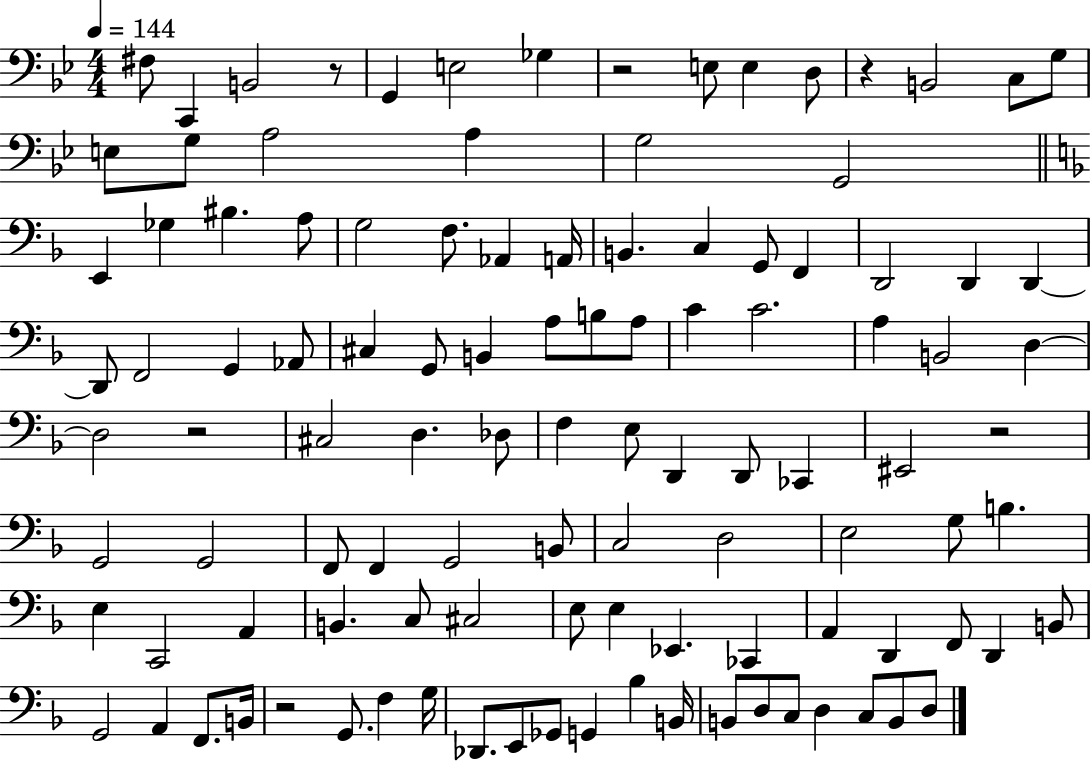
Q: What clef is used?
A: bass